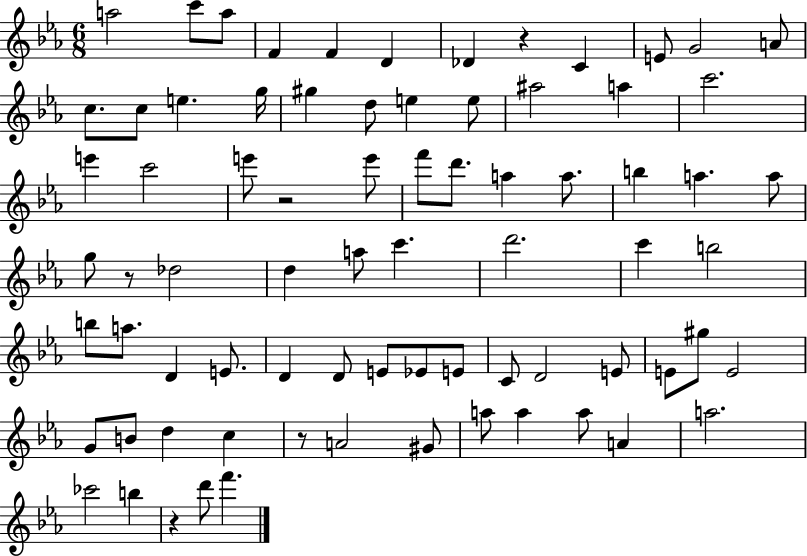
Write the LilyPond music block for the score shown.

{
  \clef treble
  \numericTimeSignature
  \time 6/8
  \key ees \major
  a''2 c'''8 a''8 | f'4 f'4 d'4 | des'4 r4 c'4 | e'8 g'2 a'8 | \break c''8. c''8 e''4. g''16 | gis''4 d''8 e''4 e''8 | ais''2 a''4 | c'''2. | \break e'''4 c'''2 | e'''8 r2 e'''8 | f'''8 d'''8. a''4 a''8. | b''4 a''4. a''8 | \break g''8 r8 des''2 | d''4 a''8 c'''4. | d'''2. | c'''4 b''2 | \break b''8 a''8. d'4 e'8. | d'4 d'8 e'8 ees'8 e'8 | c'8 d'2 e'8 | e'8 gis''8 e'2 | \break g'8 b'8 d''4 c''4 | r8 a'2 gis'8 | a''8 a''4 a''8 a'4 | a''2. | \break ces'''2 b''4 | r4 d'''8 f'''4. | \bar "|."
}